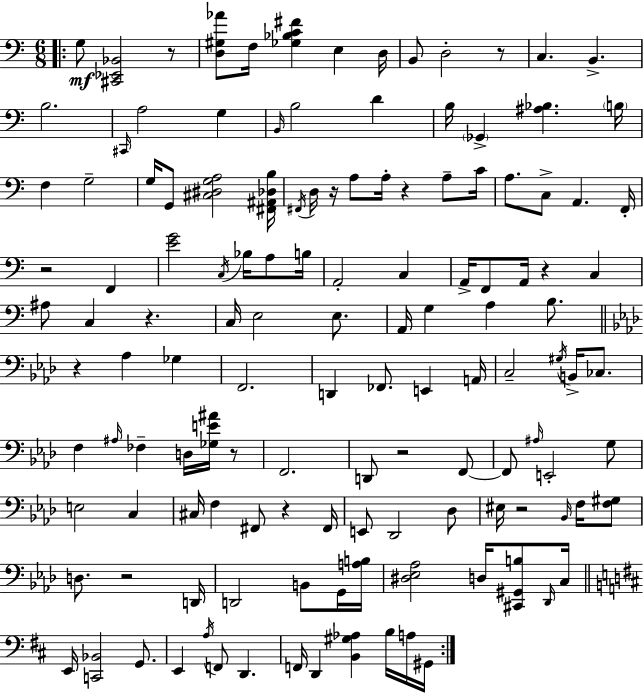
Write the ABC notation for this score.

X:1
T:
M:6/8
L:1/8
K:Am clef=bass
|: !mf!G, [^C,,_E,,_B,,]4 z | [D,^G,_A] F,/2 [_G,_B,C^F]2 E,2 D,/2 | B,, .D,4 z | C,3 !accent!B,,3 |
B,6 | {^C,,/2} A,4 G,2 | {B,,/2} B,4 D2 | B,/2 !accent!_G,,2 [^A,_B,]3 =B,/2 |
F,2 !tenuto!G,4 | G,/2 G,, [^C,^D,G,A,]4 [^F,,^A,,_D,B,]/2 | {/^F,,/2} D,/2 z/2 A, .A,/2 z2 !tenuto!A, C/2 | A,3/2 !accent!C, A,,3 .F,,/2 |
z4 F,,2 | [EG]4 {/C,/2} _B,/2 A, =B,/2 | .A,,4 C,2 | !accent!A,,/2 F,, A,,/2 z2 C,2 |
^A, C,2 z3 | C,/2 E,4 E,3/2 | A,,/2 G,2 A,2 B,3/2 ||
K:Fm clef=bass
z2 A,2 _G,2 | F,,6 | =D,,2 _F,,3/2 =E,,2 =A,,/2 | !tenuto!C,4 {/^G,/2} !accent!=B,,/2 _C,3/2 |
F,2 {^A,/2} !tenuto!_F,2 =D,/2 [_G,=E^A]/2 z | F,,6 | =D,, z4 F,,- | F,, {^A,/2} .=E,,4 G, |
=E,4 C,2 | ^C,/2 F,2 ^F,, z2 ^F,,/2 | =E,, D,,4 D, | ^E,/2 z4 {B,,/2} F,/2 [F,^G,] |
=D,3/2 z4 =D,,/2 | =D,,4 =B,, G,,/2 [=A,=B,]/2 | [^D,E,A,]4 =D,/2 [^C,,^G,,=B,] {_D,,/2} =C,/2 ||
K:Bm clef=bass
E,,/2 [=C,,_B,,]4 G,,3/2 | E,,2 {/A,/2} =F,, D,,3 | =F,,/2 D,,2 [B,,^G,_A,]2 B,/2 =A,/2 ^G,,/2 :|